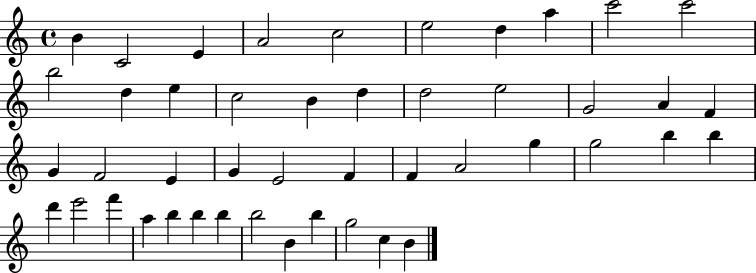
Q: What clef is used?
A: treble